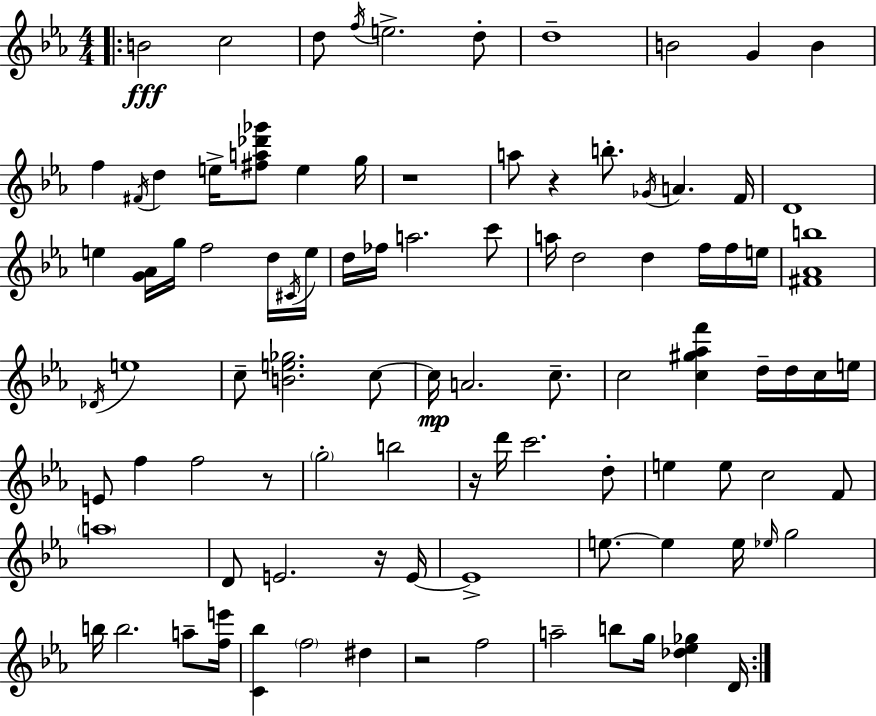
{
  \clef treble
  \numericTimeSignature
  \time 4/4
  \key ees \major
  \repeat volta 2 { \bar ".|:" b'2\fff c''2 | d''8 \acciaccatura { f''16 } e''2.-> d''8-. | d''1-- | b'2 g'4 b'4 | \break f''4 \acciaccatura { fis'16 } d''4 e''16-> <fis'' a'' des''' ges'''>8 e''4 g''16 | r1 | a''8 r4 b''8.-. \acciaccatura { ges'16 } a'4. f'16 | d'1 | \break e''4 <g' aes'>16 g''16 f''2 d''16 \acciaccatura { cis'16 } e''16 | d''16 fes''16 a''2. c'''8 | a''16 d''2 d''4 f''16 f''16 e''16 | <fis' aes' b''>1 | \break \acciaccatura { des'16 } e''1 | c''8-- <b' e'' ges''>2. c''8~ | c''16\mp a'2. c''8.-- | c''2 <c'' gis'' aes'' f'''>4 d''16-- d''16 c''16 e''16 | \break e'8 f''4 f''2 r8 | \parenthesize g''2-. b''2 | r16 d'''16 c'''2. d''8-. | e''4 e''8 c''2 f'8 | \break \parenthesize a''1 | d'8 e'2. r16 e'16~ | e'1-> | e''8.~ e''4 e''16 \grace { ees''16 } g''2 | \break b''16 b''2. a''8-- <f'' e'''>16 | <c' bes''>4 \parenthesize f''2 dis''4 | r2 f''2 | a''2-- b''8 g''16 <des'' ees'' ges''>4 d'16 | \break }
}